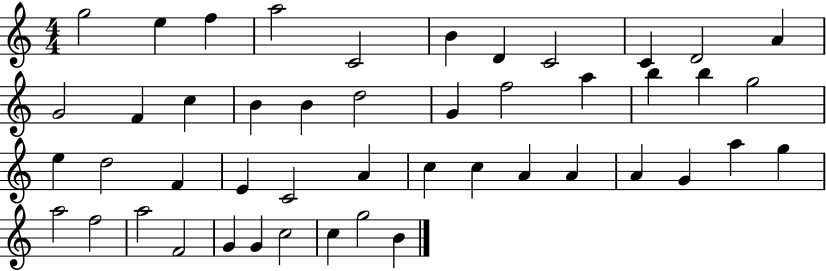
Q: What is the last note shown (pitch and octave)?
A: B4